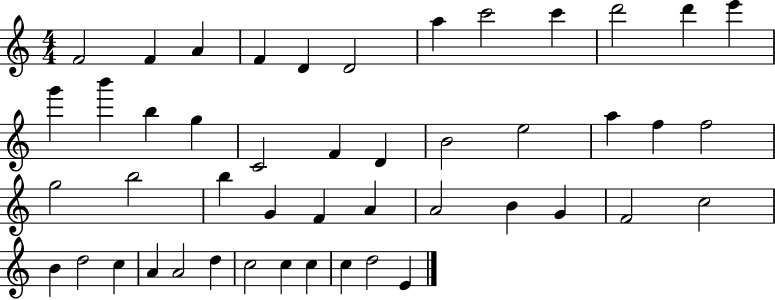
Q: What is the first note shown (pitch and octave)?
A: F4